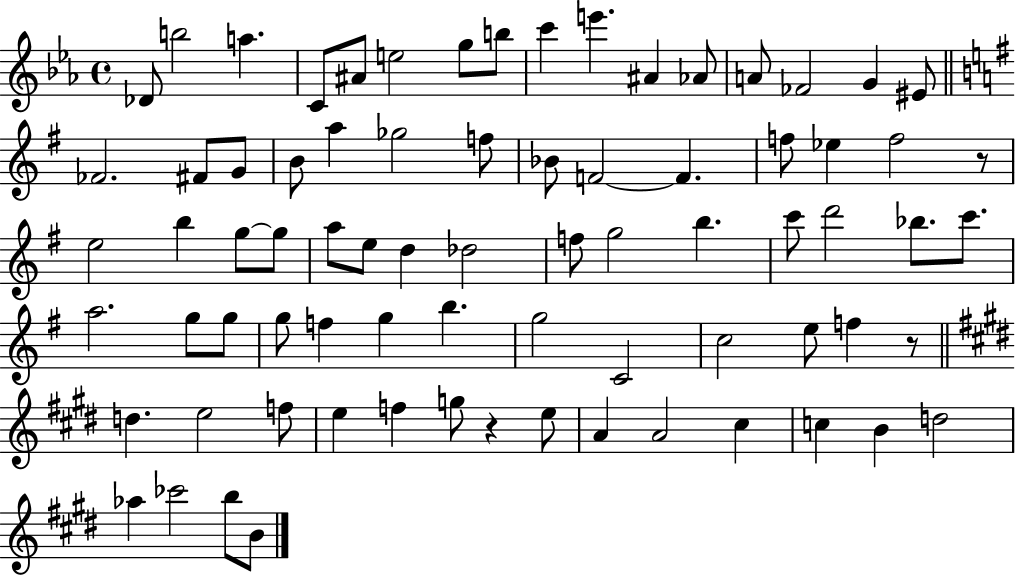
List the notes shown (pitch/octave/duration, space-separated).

Db4/e B5/h A5/q. C4/e A#4/e E5/h G5/e B5/e C6/q E6/q. A#4/q Ab4/e A4/e Fb4/h G4/q E#4/e Fb4/h. F#4/e G4/e B4/e A5/q Gb5/h F5/e Bb4/e F4/h F4/q. F5/e Eb5/q F5/h R/e E5/h B5/q G5/e G5/e A5/e E5/e D5/q Db5/h F5/e G5/h B5/q. C6/e D6/h Bb5/e. C6/e. A5/h. G5/e G5/e G5/e F5/q G5/q B5/q. G5/h C4/h C5/h E5/e F5/q R/e D5/q. E5/h F5/e E5/q F5/q G5/e R/q E5/e A4/q A4/h C#5/q C5/q B4/q D5/h Ab5/q Cb6/h B5/e B4/e